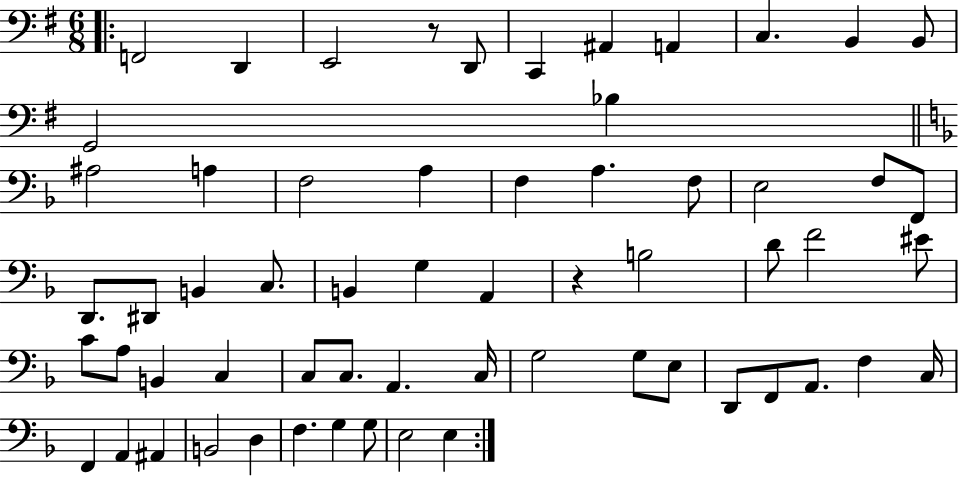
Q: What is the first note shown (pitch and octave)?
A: F2